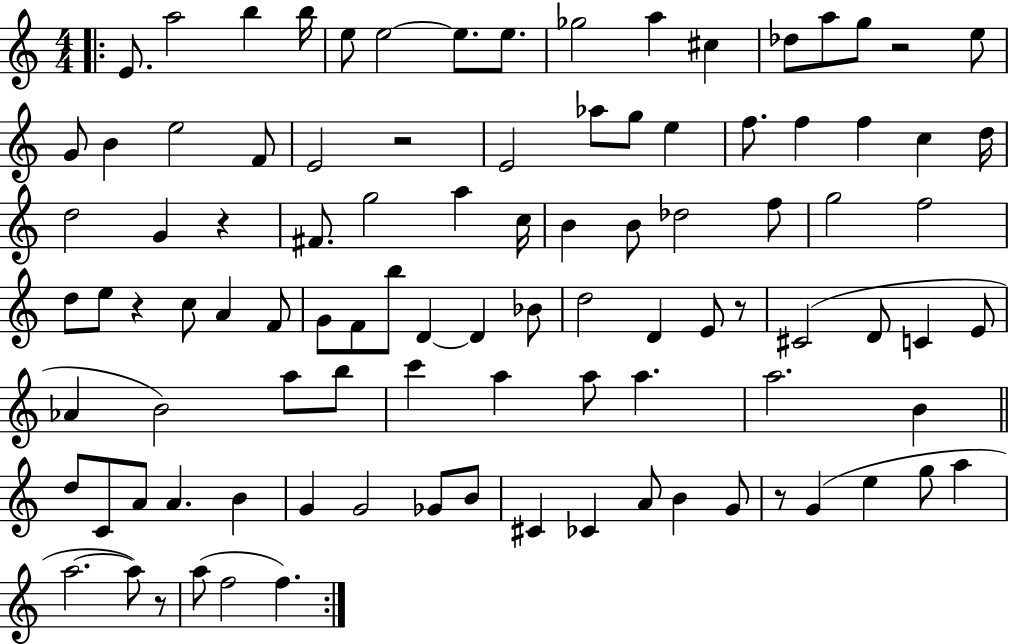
{
  \clef treble
  \numericTimeSignature
  \time 4/4
  \key c \major
  \repeat volta 2 { \bar ".|:" e'8. a''2 b''4 b''16 | e''8 e''2~ e''8. e''8. | ges''2 a''4 cis''4 | des''8 a''8 g''8 r2 e''8 | \break g'8 b'4 e''2 f'8 | e'2 r2 | e'2 aes''8 g''8 e''4 | f''8. f''4 f''4 c''4 d''16 | \break d''2 g'4 r4 | fis'8. g''2 a''4 c''16 | b'4 b'8 des''2 f''8 | g''2 f''2 | \break d''8 e''8 r4 c''8 a'4 f'8 | g'8 f'8 b''8 d'4~ d'4 bes'8 | d''2 d'4 e'8 r8 | cis'2( d'8 c'4 e'8 | \break aes'4 b'2) a''8 b''8 | c'''4 a''4 a''8 a''4. | a''2. b'4 | \bar "||" \break \key c \major d''8 c'8 a'8 a'4. b'4 | g'4 g'2 ges'8 b'8 | cis'4 ces'4 a'8 b'4 g'8 | r8 g'4( e''4 g''8 a''4 | \break a''2.~ a''8) r8 | a''8( f''2 f''4.) | }
}